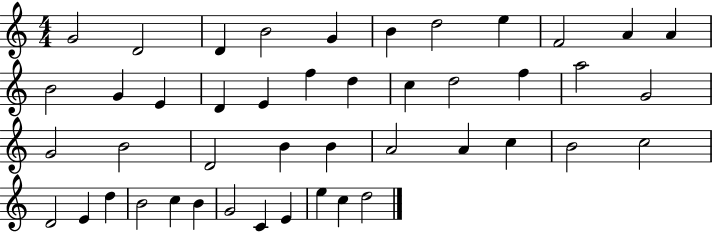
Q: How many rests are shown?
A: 0